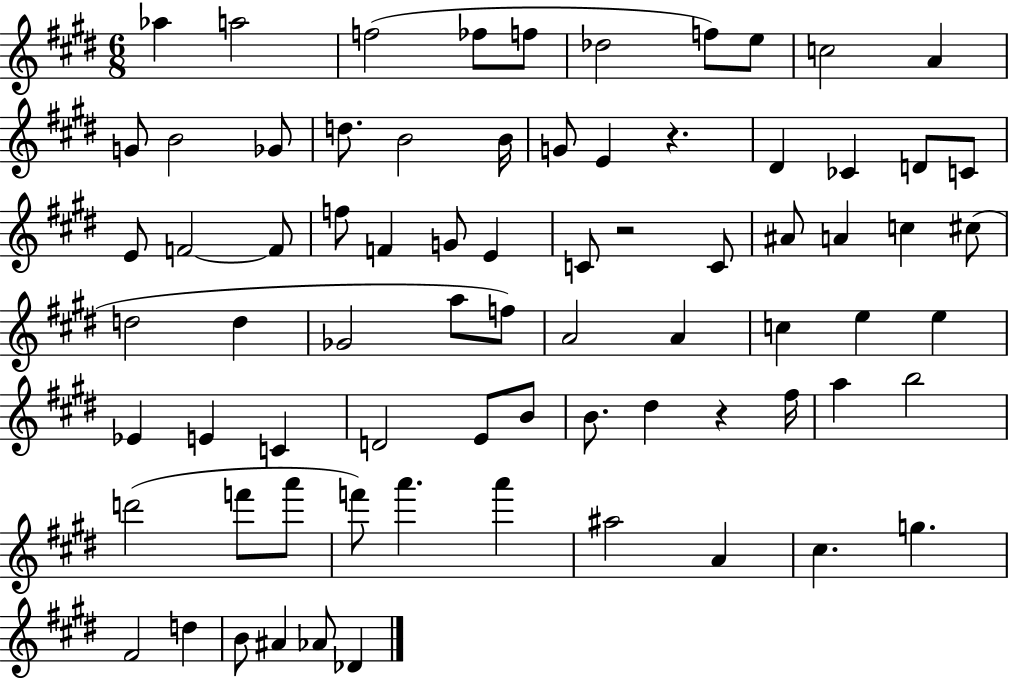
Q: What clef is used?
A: treble